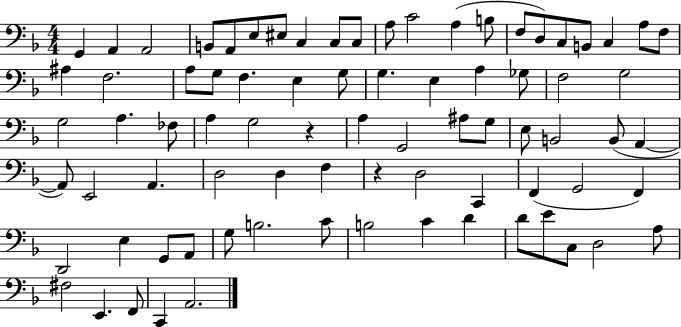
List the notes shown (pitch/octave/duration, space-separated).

G2/q A2/q A2/h B2/e A2/e E3/e E#3/e C3/q C3/e C3/e A3/e C4/h A3/q B3/e F3/e D3/e C3/e B2/e C3/q A3/e F3/e A#3/q F3/h. A3/e G3/e F3/q. E3/q G3/e G3/q. E3/q A3/q Gb3/e F3/h G3/h G3/h A3/q. Fb3/e A3/q G3/h R/q A3/q G2/h A#3/e G3/e E3/e B2/h B2/e A2/q A2/e E2/h A2/q. D3/h D3/q F3/q R/q D3/h C2/q F2/q G2/h F2/q D2/h E3/q G2/e A2/e G3/e B3/h. C4/e B3/h C4/q D4/q D4/e E4/e C3/e D3/h A3/e F#3/h E2/q. F2/e C2/q A2/h.